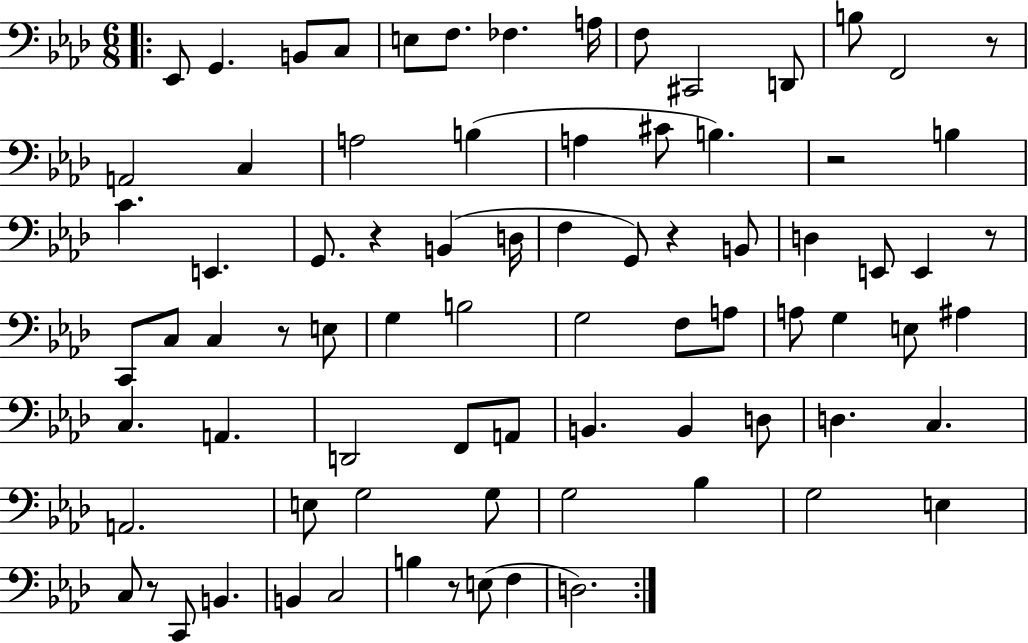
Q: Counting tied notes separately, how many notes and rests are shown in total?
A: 80